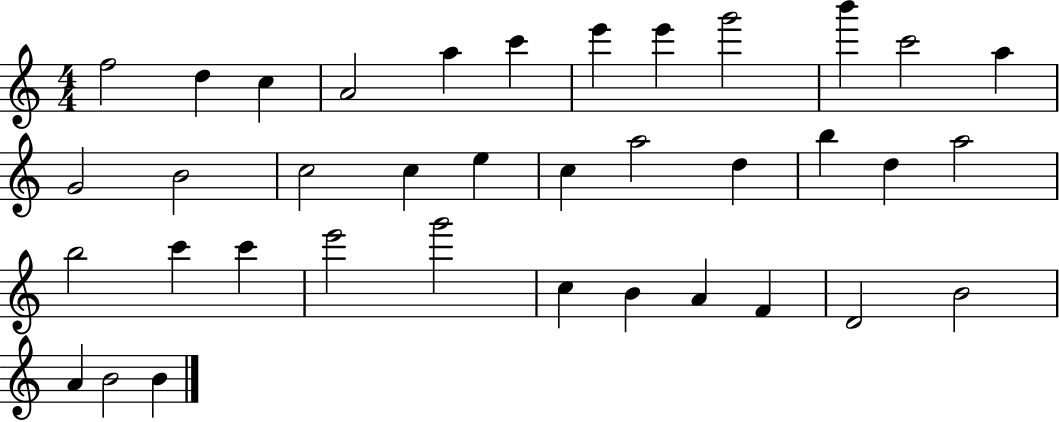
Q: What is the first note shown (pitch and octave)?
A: F5